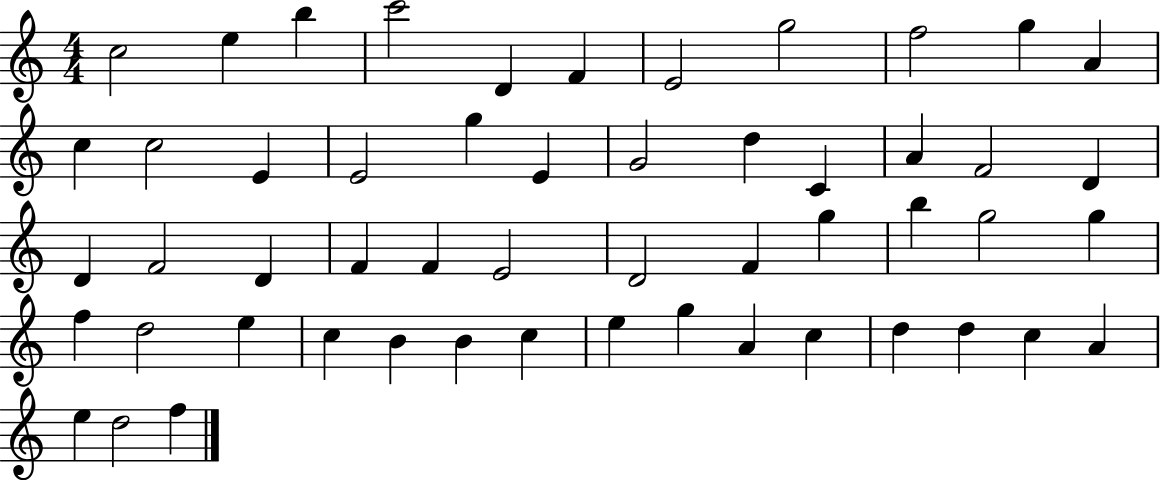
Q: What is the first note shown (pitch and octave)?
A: C5